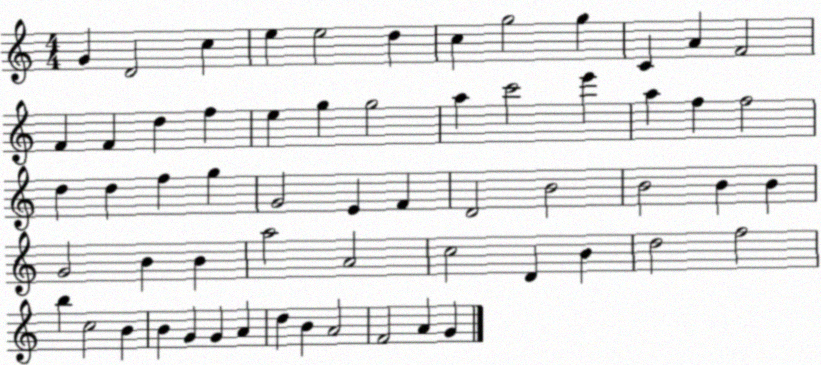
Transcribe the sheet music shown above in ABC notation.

X:1
T:
M:4/4
L:1/8
K:C
G2 D4 c2 | e2 e4 d2 | c2 g4 g2 | C2 A2 F4 |
F2 F2 d2 f2 | e2 g2 g4 | a2 c'4 e'2 | a2 f2 f4 |
d2 d2 f2 g2 | G4 E2 F2 | D4 B4 | B4 B2 B2 |
G4 B2 B2 | a4 A4 | c4 D2 B2 | d4 f4 |
b2 c4 B2 | B2 G2 G2 A2 | d2 B2 A4 | F4 A2 G2 |]